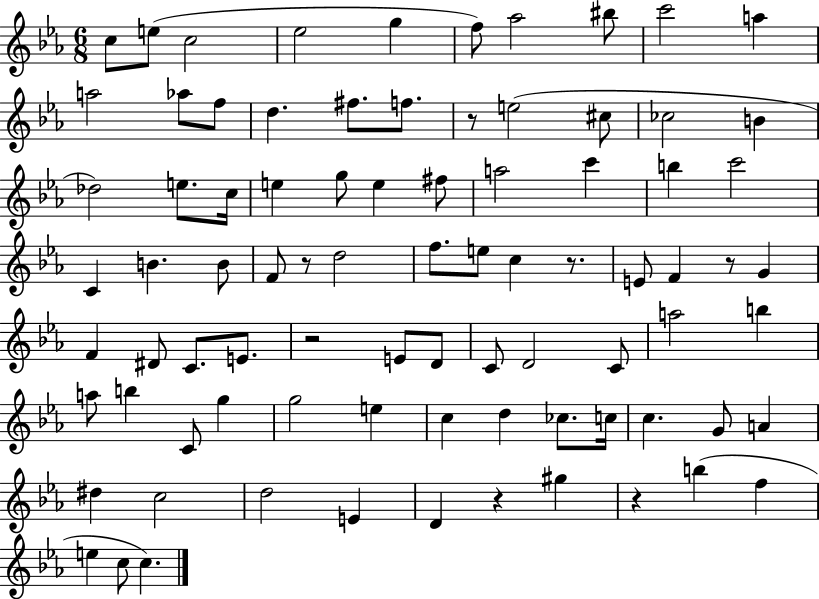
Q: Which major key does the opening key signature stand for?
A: Eb major